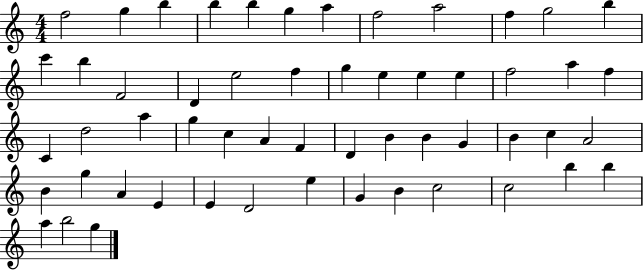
X:1
T:
M:4/4
L:1/8
K:C
f4 g2 b2 | b2 b2 g2 a2 | f4 a4 | f2 g4 b2 |
c'2 b2 F4 | D2 e4 f2 | g2 e2 e2 e2 | f4 a2 f2 |
C2 d4 a2 | g2 c2 A2 F2 | D2 B2 B2 G2 | B2 c2 A4 |
B2 g2 A2 E2 | E2 D4 e2 | G2 B2 c4 | c4 b2 b2 |
a2 b4 g2 |]